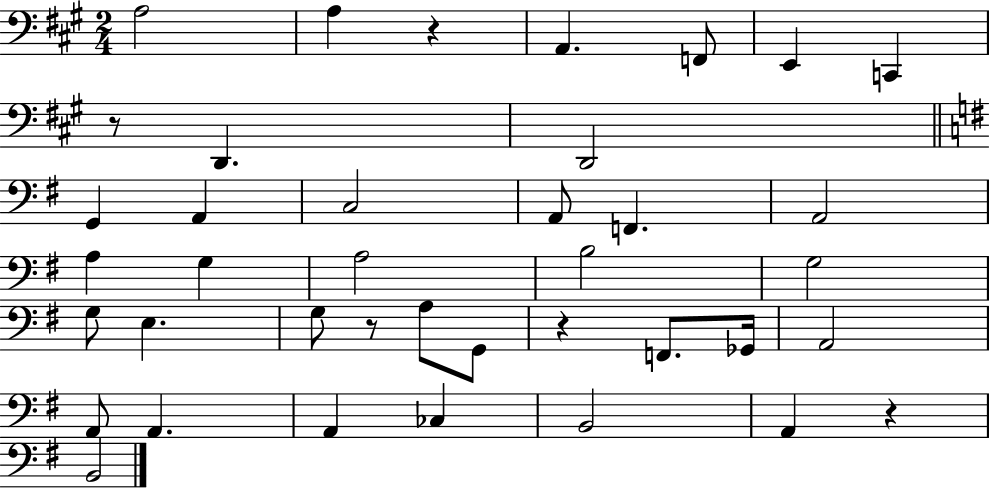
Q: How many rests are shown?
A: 5